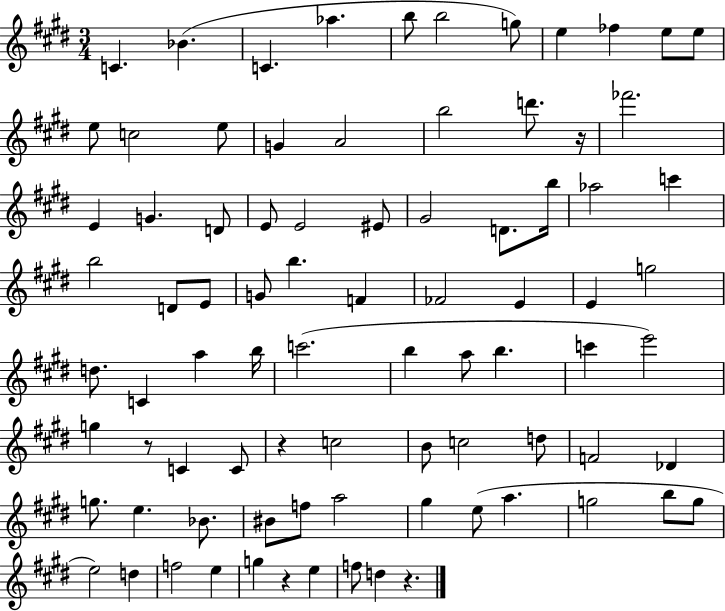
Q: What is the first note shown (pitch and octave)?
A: C4